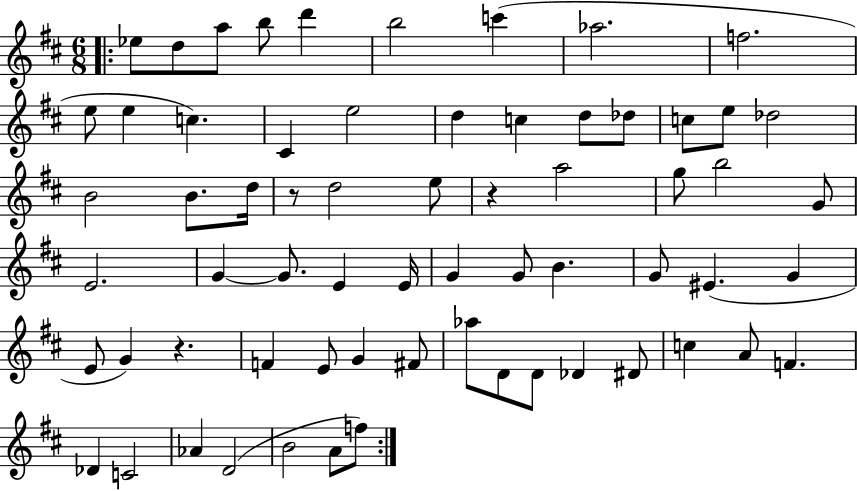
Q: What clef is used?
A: treble